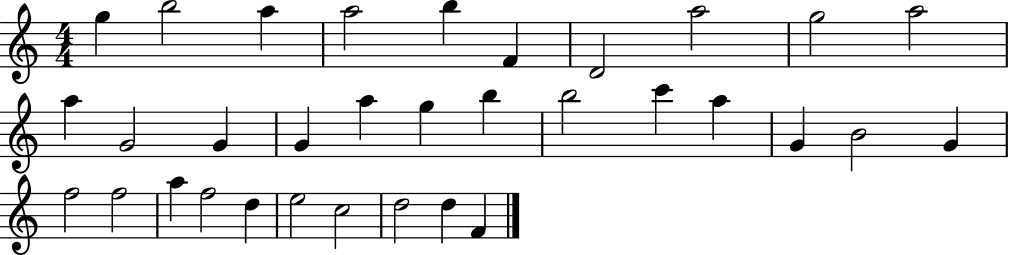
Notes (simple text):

G5/q B5/h A5/q A5/h B5/q F4/q D4/h A5/h G5/h A5/h A5/q G4/h G4/q G4/q A5/q G5/q B5/q B5/h C6/q A5/q G4/q B4/h G4/q F5/h F5/h A5/q F5/h D5/q E5/h C5/h D5/h D5/q F4/q